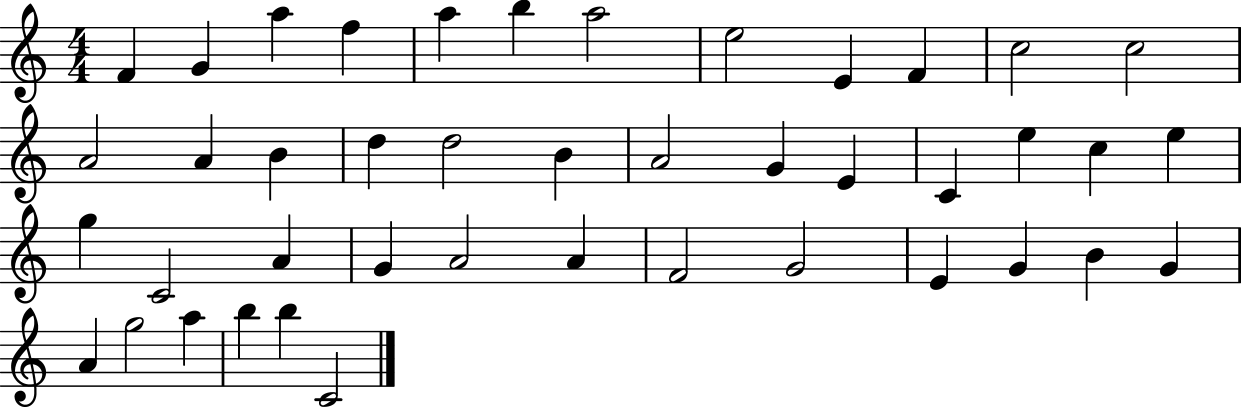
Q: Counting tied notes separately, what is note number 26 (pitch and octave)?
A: G5